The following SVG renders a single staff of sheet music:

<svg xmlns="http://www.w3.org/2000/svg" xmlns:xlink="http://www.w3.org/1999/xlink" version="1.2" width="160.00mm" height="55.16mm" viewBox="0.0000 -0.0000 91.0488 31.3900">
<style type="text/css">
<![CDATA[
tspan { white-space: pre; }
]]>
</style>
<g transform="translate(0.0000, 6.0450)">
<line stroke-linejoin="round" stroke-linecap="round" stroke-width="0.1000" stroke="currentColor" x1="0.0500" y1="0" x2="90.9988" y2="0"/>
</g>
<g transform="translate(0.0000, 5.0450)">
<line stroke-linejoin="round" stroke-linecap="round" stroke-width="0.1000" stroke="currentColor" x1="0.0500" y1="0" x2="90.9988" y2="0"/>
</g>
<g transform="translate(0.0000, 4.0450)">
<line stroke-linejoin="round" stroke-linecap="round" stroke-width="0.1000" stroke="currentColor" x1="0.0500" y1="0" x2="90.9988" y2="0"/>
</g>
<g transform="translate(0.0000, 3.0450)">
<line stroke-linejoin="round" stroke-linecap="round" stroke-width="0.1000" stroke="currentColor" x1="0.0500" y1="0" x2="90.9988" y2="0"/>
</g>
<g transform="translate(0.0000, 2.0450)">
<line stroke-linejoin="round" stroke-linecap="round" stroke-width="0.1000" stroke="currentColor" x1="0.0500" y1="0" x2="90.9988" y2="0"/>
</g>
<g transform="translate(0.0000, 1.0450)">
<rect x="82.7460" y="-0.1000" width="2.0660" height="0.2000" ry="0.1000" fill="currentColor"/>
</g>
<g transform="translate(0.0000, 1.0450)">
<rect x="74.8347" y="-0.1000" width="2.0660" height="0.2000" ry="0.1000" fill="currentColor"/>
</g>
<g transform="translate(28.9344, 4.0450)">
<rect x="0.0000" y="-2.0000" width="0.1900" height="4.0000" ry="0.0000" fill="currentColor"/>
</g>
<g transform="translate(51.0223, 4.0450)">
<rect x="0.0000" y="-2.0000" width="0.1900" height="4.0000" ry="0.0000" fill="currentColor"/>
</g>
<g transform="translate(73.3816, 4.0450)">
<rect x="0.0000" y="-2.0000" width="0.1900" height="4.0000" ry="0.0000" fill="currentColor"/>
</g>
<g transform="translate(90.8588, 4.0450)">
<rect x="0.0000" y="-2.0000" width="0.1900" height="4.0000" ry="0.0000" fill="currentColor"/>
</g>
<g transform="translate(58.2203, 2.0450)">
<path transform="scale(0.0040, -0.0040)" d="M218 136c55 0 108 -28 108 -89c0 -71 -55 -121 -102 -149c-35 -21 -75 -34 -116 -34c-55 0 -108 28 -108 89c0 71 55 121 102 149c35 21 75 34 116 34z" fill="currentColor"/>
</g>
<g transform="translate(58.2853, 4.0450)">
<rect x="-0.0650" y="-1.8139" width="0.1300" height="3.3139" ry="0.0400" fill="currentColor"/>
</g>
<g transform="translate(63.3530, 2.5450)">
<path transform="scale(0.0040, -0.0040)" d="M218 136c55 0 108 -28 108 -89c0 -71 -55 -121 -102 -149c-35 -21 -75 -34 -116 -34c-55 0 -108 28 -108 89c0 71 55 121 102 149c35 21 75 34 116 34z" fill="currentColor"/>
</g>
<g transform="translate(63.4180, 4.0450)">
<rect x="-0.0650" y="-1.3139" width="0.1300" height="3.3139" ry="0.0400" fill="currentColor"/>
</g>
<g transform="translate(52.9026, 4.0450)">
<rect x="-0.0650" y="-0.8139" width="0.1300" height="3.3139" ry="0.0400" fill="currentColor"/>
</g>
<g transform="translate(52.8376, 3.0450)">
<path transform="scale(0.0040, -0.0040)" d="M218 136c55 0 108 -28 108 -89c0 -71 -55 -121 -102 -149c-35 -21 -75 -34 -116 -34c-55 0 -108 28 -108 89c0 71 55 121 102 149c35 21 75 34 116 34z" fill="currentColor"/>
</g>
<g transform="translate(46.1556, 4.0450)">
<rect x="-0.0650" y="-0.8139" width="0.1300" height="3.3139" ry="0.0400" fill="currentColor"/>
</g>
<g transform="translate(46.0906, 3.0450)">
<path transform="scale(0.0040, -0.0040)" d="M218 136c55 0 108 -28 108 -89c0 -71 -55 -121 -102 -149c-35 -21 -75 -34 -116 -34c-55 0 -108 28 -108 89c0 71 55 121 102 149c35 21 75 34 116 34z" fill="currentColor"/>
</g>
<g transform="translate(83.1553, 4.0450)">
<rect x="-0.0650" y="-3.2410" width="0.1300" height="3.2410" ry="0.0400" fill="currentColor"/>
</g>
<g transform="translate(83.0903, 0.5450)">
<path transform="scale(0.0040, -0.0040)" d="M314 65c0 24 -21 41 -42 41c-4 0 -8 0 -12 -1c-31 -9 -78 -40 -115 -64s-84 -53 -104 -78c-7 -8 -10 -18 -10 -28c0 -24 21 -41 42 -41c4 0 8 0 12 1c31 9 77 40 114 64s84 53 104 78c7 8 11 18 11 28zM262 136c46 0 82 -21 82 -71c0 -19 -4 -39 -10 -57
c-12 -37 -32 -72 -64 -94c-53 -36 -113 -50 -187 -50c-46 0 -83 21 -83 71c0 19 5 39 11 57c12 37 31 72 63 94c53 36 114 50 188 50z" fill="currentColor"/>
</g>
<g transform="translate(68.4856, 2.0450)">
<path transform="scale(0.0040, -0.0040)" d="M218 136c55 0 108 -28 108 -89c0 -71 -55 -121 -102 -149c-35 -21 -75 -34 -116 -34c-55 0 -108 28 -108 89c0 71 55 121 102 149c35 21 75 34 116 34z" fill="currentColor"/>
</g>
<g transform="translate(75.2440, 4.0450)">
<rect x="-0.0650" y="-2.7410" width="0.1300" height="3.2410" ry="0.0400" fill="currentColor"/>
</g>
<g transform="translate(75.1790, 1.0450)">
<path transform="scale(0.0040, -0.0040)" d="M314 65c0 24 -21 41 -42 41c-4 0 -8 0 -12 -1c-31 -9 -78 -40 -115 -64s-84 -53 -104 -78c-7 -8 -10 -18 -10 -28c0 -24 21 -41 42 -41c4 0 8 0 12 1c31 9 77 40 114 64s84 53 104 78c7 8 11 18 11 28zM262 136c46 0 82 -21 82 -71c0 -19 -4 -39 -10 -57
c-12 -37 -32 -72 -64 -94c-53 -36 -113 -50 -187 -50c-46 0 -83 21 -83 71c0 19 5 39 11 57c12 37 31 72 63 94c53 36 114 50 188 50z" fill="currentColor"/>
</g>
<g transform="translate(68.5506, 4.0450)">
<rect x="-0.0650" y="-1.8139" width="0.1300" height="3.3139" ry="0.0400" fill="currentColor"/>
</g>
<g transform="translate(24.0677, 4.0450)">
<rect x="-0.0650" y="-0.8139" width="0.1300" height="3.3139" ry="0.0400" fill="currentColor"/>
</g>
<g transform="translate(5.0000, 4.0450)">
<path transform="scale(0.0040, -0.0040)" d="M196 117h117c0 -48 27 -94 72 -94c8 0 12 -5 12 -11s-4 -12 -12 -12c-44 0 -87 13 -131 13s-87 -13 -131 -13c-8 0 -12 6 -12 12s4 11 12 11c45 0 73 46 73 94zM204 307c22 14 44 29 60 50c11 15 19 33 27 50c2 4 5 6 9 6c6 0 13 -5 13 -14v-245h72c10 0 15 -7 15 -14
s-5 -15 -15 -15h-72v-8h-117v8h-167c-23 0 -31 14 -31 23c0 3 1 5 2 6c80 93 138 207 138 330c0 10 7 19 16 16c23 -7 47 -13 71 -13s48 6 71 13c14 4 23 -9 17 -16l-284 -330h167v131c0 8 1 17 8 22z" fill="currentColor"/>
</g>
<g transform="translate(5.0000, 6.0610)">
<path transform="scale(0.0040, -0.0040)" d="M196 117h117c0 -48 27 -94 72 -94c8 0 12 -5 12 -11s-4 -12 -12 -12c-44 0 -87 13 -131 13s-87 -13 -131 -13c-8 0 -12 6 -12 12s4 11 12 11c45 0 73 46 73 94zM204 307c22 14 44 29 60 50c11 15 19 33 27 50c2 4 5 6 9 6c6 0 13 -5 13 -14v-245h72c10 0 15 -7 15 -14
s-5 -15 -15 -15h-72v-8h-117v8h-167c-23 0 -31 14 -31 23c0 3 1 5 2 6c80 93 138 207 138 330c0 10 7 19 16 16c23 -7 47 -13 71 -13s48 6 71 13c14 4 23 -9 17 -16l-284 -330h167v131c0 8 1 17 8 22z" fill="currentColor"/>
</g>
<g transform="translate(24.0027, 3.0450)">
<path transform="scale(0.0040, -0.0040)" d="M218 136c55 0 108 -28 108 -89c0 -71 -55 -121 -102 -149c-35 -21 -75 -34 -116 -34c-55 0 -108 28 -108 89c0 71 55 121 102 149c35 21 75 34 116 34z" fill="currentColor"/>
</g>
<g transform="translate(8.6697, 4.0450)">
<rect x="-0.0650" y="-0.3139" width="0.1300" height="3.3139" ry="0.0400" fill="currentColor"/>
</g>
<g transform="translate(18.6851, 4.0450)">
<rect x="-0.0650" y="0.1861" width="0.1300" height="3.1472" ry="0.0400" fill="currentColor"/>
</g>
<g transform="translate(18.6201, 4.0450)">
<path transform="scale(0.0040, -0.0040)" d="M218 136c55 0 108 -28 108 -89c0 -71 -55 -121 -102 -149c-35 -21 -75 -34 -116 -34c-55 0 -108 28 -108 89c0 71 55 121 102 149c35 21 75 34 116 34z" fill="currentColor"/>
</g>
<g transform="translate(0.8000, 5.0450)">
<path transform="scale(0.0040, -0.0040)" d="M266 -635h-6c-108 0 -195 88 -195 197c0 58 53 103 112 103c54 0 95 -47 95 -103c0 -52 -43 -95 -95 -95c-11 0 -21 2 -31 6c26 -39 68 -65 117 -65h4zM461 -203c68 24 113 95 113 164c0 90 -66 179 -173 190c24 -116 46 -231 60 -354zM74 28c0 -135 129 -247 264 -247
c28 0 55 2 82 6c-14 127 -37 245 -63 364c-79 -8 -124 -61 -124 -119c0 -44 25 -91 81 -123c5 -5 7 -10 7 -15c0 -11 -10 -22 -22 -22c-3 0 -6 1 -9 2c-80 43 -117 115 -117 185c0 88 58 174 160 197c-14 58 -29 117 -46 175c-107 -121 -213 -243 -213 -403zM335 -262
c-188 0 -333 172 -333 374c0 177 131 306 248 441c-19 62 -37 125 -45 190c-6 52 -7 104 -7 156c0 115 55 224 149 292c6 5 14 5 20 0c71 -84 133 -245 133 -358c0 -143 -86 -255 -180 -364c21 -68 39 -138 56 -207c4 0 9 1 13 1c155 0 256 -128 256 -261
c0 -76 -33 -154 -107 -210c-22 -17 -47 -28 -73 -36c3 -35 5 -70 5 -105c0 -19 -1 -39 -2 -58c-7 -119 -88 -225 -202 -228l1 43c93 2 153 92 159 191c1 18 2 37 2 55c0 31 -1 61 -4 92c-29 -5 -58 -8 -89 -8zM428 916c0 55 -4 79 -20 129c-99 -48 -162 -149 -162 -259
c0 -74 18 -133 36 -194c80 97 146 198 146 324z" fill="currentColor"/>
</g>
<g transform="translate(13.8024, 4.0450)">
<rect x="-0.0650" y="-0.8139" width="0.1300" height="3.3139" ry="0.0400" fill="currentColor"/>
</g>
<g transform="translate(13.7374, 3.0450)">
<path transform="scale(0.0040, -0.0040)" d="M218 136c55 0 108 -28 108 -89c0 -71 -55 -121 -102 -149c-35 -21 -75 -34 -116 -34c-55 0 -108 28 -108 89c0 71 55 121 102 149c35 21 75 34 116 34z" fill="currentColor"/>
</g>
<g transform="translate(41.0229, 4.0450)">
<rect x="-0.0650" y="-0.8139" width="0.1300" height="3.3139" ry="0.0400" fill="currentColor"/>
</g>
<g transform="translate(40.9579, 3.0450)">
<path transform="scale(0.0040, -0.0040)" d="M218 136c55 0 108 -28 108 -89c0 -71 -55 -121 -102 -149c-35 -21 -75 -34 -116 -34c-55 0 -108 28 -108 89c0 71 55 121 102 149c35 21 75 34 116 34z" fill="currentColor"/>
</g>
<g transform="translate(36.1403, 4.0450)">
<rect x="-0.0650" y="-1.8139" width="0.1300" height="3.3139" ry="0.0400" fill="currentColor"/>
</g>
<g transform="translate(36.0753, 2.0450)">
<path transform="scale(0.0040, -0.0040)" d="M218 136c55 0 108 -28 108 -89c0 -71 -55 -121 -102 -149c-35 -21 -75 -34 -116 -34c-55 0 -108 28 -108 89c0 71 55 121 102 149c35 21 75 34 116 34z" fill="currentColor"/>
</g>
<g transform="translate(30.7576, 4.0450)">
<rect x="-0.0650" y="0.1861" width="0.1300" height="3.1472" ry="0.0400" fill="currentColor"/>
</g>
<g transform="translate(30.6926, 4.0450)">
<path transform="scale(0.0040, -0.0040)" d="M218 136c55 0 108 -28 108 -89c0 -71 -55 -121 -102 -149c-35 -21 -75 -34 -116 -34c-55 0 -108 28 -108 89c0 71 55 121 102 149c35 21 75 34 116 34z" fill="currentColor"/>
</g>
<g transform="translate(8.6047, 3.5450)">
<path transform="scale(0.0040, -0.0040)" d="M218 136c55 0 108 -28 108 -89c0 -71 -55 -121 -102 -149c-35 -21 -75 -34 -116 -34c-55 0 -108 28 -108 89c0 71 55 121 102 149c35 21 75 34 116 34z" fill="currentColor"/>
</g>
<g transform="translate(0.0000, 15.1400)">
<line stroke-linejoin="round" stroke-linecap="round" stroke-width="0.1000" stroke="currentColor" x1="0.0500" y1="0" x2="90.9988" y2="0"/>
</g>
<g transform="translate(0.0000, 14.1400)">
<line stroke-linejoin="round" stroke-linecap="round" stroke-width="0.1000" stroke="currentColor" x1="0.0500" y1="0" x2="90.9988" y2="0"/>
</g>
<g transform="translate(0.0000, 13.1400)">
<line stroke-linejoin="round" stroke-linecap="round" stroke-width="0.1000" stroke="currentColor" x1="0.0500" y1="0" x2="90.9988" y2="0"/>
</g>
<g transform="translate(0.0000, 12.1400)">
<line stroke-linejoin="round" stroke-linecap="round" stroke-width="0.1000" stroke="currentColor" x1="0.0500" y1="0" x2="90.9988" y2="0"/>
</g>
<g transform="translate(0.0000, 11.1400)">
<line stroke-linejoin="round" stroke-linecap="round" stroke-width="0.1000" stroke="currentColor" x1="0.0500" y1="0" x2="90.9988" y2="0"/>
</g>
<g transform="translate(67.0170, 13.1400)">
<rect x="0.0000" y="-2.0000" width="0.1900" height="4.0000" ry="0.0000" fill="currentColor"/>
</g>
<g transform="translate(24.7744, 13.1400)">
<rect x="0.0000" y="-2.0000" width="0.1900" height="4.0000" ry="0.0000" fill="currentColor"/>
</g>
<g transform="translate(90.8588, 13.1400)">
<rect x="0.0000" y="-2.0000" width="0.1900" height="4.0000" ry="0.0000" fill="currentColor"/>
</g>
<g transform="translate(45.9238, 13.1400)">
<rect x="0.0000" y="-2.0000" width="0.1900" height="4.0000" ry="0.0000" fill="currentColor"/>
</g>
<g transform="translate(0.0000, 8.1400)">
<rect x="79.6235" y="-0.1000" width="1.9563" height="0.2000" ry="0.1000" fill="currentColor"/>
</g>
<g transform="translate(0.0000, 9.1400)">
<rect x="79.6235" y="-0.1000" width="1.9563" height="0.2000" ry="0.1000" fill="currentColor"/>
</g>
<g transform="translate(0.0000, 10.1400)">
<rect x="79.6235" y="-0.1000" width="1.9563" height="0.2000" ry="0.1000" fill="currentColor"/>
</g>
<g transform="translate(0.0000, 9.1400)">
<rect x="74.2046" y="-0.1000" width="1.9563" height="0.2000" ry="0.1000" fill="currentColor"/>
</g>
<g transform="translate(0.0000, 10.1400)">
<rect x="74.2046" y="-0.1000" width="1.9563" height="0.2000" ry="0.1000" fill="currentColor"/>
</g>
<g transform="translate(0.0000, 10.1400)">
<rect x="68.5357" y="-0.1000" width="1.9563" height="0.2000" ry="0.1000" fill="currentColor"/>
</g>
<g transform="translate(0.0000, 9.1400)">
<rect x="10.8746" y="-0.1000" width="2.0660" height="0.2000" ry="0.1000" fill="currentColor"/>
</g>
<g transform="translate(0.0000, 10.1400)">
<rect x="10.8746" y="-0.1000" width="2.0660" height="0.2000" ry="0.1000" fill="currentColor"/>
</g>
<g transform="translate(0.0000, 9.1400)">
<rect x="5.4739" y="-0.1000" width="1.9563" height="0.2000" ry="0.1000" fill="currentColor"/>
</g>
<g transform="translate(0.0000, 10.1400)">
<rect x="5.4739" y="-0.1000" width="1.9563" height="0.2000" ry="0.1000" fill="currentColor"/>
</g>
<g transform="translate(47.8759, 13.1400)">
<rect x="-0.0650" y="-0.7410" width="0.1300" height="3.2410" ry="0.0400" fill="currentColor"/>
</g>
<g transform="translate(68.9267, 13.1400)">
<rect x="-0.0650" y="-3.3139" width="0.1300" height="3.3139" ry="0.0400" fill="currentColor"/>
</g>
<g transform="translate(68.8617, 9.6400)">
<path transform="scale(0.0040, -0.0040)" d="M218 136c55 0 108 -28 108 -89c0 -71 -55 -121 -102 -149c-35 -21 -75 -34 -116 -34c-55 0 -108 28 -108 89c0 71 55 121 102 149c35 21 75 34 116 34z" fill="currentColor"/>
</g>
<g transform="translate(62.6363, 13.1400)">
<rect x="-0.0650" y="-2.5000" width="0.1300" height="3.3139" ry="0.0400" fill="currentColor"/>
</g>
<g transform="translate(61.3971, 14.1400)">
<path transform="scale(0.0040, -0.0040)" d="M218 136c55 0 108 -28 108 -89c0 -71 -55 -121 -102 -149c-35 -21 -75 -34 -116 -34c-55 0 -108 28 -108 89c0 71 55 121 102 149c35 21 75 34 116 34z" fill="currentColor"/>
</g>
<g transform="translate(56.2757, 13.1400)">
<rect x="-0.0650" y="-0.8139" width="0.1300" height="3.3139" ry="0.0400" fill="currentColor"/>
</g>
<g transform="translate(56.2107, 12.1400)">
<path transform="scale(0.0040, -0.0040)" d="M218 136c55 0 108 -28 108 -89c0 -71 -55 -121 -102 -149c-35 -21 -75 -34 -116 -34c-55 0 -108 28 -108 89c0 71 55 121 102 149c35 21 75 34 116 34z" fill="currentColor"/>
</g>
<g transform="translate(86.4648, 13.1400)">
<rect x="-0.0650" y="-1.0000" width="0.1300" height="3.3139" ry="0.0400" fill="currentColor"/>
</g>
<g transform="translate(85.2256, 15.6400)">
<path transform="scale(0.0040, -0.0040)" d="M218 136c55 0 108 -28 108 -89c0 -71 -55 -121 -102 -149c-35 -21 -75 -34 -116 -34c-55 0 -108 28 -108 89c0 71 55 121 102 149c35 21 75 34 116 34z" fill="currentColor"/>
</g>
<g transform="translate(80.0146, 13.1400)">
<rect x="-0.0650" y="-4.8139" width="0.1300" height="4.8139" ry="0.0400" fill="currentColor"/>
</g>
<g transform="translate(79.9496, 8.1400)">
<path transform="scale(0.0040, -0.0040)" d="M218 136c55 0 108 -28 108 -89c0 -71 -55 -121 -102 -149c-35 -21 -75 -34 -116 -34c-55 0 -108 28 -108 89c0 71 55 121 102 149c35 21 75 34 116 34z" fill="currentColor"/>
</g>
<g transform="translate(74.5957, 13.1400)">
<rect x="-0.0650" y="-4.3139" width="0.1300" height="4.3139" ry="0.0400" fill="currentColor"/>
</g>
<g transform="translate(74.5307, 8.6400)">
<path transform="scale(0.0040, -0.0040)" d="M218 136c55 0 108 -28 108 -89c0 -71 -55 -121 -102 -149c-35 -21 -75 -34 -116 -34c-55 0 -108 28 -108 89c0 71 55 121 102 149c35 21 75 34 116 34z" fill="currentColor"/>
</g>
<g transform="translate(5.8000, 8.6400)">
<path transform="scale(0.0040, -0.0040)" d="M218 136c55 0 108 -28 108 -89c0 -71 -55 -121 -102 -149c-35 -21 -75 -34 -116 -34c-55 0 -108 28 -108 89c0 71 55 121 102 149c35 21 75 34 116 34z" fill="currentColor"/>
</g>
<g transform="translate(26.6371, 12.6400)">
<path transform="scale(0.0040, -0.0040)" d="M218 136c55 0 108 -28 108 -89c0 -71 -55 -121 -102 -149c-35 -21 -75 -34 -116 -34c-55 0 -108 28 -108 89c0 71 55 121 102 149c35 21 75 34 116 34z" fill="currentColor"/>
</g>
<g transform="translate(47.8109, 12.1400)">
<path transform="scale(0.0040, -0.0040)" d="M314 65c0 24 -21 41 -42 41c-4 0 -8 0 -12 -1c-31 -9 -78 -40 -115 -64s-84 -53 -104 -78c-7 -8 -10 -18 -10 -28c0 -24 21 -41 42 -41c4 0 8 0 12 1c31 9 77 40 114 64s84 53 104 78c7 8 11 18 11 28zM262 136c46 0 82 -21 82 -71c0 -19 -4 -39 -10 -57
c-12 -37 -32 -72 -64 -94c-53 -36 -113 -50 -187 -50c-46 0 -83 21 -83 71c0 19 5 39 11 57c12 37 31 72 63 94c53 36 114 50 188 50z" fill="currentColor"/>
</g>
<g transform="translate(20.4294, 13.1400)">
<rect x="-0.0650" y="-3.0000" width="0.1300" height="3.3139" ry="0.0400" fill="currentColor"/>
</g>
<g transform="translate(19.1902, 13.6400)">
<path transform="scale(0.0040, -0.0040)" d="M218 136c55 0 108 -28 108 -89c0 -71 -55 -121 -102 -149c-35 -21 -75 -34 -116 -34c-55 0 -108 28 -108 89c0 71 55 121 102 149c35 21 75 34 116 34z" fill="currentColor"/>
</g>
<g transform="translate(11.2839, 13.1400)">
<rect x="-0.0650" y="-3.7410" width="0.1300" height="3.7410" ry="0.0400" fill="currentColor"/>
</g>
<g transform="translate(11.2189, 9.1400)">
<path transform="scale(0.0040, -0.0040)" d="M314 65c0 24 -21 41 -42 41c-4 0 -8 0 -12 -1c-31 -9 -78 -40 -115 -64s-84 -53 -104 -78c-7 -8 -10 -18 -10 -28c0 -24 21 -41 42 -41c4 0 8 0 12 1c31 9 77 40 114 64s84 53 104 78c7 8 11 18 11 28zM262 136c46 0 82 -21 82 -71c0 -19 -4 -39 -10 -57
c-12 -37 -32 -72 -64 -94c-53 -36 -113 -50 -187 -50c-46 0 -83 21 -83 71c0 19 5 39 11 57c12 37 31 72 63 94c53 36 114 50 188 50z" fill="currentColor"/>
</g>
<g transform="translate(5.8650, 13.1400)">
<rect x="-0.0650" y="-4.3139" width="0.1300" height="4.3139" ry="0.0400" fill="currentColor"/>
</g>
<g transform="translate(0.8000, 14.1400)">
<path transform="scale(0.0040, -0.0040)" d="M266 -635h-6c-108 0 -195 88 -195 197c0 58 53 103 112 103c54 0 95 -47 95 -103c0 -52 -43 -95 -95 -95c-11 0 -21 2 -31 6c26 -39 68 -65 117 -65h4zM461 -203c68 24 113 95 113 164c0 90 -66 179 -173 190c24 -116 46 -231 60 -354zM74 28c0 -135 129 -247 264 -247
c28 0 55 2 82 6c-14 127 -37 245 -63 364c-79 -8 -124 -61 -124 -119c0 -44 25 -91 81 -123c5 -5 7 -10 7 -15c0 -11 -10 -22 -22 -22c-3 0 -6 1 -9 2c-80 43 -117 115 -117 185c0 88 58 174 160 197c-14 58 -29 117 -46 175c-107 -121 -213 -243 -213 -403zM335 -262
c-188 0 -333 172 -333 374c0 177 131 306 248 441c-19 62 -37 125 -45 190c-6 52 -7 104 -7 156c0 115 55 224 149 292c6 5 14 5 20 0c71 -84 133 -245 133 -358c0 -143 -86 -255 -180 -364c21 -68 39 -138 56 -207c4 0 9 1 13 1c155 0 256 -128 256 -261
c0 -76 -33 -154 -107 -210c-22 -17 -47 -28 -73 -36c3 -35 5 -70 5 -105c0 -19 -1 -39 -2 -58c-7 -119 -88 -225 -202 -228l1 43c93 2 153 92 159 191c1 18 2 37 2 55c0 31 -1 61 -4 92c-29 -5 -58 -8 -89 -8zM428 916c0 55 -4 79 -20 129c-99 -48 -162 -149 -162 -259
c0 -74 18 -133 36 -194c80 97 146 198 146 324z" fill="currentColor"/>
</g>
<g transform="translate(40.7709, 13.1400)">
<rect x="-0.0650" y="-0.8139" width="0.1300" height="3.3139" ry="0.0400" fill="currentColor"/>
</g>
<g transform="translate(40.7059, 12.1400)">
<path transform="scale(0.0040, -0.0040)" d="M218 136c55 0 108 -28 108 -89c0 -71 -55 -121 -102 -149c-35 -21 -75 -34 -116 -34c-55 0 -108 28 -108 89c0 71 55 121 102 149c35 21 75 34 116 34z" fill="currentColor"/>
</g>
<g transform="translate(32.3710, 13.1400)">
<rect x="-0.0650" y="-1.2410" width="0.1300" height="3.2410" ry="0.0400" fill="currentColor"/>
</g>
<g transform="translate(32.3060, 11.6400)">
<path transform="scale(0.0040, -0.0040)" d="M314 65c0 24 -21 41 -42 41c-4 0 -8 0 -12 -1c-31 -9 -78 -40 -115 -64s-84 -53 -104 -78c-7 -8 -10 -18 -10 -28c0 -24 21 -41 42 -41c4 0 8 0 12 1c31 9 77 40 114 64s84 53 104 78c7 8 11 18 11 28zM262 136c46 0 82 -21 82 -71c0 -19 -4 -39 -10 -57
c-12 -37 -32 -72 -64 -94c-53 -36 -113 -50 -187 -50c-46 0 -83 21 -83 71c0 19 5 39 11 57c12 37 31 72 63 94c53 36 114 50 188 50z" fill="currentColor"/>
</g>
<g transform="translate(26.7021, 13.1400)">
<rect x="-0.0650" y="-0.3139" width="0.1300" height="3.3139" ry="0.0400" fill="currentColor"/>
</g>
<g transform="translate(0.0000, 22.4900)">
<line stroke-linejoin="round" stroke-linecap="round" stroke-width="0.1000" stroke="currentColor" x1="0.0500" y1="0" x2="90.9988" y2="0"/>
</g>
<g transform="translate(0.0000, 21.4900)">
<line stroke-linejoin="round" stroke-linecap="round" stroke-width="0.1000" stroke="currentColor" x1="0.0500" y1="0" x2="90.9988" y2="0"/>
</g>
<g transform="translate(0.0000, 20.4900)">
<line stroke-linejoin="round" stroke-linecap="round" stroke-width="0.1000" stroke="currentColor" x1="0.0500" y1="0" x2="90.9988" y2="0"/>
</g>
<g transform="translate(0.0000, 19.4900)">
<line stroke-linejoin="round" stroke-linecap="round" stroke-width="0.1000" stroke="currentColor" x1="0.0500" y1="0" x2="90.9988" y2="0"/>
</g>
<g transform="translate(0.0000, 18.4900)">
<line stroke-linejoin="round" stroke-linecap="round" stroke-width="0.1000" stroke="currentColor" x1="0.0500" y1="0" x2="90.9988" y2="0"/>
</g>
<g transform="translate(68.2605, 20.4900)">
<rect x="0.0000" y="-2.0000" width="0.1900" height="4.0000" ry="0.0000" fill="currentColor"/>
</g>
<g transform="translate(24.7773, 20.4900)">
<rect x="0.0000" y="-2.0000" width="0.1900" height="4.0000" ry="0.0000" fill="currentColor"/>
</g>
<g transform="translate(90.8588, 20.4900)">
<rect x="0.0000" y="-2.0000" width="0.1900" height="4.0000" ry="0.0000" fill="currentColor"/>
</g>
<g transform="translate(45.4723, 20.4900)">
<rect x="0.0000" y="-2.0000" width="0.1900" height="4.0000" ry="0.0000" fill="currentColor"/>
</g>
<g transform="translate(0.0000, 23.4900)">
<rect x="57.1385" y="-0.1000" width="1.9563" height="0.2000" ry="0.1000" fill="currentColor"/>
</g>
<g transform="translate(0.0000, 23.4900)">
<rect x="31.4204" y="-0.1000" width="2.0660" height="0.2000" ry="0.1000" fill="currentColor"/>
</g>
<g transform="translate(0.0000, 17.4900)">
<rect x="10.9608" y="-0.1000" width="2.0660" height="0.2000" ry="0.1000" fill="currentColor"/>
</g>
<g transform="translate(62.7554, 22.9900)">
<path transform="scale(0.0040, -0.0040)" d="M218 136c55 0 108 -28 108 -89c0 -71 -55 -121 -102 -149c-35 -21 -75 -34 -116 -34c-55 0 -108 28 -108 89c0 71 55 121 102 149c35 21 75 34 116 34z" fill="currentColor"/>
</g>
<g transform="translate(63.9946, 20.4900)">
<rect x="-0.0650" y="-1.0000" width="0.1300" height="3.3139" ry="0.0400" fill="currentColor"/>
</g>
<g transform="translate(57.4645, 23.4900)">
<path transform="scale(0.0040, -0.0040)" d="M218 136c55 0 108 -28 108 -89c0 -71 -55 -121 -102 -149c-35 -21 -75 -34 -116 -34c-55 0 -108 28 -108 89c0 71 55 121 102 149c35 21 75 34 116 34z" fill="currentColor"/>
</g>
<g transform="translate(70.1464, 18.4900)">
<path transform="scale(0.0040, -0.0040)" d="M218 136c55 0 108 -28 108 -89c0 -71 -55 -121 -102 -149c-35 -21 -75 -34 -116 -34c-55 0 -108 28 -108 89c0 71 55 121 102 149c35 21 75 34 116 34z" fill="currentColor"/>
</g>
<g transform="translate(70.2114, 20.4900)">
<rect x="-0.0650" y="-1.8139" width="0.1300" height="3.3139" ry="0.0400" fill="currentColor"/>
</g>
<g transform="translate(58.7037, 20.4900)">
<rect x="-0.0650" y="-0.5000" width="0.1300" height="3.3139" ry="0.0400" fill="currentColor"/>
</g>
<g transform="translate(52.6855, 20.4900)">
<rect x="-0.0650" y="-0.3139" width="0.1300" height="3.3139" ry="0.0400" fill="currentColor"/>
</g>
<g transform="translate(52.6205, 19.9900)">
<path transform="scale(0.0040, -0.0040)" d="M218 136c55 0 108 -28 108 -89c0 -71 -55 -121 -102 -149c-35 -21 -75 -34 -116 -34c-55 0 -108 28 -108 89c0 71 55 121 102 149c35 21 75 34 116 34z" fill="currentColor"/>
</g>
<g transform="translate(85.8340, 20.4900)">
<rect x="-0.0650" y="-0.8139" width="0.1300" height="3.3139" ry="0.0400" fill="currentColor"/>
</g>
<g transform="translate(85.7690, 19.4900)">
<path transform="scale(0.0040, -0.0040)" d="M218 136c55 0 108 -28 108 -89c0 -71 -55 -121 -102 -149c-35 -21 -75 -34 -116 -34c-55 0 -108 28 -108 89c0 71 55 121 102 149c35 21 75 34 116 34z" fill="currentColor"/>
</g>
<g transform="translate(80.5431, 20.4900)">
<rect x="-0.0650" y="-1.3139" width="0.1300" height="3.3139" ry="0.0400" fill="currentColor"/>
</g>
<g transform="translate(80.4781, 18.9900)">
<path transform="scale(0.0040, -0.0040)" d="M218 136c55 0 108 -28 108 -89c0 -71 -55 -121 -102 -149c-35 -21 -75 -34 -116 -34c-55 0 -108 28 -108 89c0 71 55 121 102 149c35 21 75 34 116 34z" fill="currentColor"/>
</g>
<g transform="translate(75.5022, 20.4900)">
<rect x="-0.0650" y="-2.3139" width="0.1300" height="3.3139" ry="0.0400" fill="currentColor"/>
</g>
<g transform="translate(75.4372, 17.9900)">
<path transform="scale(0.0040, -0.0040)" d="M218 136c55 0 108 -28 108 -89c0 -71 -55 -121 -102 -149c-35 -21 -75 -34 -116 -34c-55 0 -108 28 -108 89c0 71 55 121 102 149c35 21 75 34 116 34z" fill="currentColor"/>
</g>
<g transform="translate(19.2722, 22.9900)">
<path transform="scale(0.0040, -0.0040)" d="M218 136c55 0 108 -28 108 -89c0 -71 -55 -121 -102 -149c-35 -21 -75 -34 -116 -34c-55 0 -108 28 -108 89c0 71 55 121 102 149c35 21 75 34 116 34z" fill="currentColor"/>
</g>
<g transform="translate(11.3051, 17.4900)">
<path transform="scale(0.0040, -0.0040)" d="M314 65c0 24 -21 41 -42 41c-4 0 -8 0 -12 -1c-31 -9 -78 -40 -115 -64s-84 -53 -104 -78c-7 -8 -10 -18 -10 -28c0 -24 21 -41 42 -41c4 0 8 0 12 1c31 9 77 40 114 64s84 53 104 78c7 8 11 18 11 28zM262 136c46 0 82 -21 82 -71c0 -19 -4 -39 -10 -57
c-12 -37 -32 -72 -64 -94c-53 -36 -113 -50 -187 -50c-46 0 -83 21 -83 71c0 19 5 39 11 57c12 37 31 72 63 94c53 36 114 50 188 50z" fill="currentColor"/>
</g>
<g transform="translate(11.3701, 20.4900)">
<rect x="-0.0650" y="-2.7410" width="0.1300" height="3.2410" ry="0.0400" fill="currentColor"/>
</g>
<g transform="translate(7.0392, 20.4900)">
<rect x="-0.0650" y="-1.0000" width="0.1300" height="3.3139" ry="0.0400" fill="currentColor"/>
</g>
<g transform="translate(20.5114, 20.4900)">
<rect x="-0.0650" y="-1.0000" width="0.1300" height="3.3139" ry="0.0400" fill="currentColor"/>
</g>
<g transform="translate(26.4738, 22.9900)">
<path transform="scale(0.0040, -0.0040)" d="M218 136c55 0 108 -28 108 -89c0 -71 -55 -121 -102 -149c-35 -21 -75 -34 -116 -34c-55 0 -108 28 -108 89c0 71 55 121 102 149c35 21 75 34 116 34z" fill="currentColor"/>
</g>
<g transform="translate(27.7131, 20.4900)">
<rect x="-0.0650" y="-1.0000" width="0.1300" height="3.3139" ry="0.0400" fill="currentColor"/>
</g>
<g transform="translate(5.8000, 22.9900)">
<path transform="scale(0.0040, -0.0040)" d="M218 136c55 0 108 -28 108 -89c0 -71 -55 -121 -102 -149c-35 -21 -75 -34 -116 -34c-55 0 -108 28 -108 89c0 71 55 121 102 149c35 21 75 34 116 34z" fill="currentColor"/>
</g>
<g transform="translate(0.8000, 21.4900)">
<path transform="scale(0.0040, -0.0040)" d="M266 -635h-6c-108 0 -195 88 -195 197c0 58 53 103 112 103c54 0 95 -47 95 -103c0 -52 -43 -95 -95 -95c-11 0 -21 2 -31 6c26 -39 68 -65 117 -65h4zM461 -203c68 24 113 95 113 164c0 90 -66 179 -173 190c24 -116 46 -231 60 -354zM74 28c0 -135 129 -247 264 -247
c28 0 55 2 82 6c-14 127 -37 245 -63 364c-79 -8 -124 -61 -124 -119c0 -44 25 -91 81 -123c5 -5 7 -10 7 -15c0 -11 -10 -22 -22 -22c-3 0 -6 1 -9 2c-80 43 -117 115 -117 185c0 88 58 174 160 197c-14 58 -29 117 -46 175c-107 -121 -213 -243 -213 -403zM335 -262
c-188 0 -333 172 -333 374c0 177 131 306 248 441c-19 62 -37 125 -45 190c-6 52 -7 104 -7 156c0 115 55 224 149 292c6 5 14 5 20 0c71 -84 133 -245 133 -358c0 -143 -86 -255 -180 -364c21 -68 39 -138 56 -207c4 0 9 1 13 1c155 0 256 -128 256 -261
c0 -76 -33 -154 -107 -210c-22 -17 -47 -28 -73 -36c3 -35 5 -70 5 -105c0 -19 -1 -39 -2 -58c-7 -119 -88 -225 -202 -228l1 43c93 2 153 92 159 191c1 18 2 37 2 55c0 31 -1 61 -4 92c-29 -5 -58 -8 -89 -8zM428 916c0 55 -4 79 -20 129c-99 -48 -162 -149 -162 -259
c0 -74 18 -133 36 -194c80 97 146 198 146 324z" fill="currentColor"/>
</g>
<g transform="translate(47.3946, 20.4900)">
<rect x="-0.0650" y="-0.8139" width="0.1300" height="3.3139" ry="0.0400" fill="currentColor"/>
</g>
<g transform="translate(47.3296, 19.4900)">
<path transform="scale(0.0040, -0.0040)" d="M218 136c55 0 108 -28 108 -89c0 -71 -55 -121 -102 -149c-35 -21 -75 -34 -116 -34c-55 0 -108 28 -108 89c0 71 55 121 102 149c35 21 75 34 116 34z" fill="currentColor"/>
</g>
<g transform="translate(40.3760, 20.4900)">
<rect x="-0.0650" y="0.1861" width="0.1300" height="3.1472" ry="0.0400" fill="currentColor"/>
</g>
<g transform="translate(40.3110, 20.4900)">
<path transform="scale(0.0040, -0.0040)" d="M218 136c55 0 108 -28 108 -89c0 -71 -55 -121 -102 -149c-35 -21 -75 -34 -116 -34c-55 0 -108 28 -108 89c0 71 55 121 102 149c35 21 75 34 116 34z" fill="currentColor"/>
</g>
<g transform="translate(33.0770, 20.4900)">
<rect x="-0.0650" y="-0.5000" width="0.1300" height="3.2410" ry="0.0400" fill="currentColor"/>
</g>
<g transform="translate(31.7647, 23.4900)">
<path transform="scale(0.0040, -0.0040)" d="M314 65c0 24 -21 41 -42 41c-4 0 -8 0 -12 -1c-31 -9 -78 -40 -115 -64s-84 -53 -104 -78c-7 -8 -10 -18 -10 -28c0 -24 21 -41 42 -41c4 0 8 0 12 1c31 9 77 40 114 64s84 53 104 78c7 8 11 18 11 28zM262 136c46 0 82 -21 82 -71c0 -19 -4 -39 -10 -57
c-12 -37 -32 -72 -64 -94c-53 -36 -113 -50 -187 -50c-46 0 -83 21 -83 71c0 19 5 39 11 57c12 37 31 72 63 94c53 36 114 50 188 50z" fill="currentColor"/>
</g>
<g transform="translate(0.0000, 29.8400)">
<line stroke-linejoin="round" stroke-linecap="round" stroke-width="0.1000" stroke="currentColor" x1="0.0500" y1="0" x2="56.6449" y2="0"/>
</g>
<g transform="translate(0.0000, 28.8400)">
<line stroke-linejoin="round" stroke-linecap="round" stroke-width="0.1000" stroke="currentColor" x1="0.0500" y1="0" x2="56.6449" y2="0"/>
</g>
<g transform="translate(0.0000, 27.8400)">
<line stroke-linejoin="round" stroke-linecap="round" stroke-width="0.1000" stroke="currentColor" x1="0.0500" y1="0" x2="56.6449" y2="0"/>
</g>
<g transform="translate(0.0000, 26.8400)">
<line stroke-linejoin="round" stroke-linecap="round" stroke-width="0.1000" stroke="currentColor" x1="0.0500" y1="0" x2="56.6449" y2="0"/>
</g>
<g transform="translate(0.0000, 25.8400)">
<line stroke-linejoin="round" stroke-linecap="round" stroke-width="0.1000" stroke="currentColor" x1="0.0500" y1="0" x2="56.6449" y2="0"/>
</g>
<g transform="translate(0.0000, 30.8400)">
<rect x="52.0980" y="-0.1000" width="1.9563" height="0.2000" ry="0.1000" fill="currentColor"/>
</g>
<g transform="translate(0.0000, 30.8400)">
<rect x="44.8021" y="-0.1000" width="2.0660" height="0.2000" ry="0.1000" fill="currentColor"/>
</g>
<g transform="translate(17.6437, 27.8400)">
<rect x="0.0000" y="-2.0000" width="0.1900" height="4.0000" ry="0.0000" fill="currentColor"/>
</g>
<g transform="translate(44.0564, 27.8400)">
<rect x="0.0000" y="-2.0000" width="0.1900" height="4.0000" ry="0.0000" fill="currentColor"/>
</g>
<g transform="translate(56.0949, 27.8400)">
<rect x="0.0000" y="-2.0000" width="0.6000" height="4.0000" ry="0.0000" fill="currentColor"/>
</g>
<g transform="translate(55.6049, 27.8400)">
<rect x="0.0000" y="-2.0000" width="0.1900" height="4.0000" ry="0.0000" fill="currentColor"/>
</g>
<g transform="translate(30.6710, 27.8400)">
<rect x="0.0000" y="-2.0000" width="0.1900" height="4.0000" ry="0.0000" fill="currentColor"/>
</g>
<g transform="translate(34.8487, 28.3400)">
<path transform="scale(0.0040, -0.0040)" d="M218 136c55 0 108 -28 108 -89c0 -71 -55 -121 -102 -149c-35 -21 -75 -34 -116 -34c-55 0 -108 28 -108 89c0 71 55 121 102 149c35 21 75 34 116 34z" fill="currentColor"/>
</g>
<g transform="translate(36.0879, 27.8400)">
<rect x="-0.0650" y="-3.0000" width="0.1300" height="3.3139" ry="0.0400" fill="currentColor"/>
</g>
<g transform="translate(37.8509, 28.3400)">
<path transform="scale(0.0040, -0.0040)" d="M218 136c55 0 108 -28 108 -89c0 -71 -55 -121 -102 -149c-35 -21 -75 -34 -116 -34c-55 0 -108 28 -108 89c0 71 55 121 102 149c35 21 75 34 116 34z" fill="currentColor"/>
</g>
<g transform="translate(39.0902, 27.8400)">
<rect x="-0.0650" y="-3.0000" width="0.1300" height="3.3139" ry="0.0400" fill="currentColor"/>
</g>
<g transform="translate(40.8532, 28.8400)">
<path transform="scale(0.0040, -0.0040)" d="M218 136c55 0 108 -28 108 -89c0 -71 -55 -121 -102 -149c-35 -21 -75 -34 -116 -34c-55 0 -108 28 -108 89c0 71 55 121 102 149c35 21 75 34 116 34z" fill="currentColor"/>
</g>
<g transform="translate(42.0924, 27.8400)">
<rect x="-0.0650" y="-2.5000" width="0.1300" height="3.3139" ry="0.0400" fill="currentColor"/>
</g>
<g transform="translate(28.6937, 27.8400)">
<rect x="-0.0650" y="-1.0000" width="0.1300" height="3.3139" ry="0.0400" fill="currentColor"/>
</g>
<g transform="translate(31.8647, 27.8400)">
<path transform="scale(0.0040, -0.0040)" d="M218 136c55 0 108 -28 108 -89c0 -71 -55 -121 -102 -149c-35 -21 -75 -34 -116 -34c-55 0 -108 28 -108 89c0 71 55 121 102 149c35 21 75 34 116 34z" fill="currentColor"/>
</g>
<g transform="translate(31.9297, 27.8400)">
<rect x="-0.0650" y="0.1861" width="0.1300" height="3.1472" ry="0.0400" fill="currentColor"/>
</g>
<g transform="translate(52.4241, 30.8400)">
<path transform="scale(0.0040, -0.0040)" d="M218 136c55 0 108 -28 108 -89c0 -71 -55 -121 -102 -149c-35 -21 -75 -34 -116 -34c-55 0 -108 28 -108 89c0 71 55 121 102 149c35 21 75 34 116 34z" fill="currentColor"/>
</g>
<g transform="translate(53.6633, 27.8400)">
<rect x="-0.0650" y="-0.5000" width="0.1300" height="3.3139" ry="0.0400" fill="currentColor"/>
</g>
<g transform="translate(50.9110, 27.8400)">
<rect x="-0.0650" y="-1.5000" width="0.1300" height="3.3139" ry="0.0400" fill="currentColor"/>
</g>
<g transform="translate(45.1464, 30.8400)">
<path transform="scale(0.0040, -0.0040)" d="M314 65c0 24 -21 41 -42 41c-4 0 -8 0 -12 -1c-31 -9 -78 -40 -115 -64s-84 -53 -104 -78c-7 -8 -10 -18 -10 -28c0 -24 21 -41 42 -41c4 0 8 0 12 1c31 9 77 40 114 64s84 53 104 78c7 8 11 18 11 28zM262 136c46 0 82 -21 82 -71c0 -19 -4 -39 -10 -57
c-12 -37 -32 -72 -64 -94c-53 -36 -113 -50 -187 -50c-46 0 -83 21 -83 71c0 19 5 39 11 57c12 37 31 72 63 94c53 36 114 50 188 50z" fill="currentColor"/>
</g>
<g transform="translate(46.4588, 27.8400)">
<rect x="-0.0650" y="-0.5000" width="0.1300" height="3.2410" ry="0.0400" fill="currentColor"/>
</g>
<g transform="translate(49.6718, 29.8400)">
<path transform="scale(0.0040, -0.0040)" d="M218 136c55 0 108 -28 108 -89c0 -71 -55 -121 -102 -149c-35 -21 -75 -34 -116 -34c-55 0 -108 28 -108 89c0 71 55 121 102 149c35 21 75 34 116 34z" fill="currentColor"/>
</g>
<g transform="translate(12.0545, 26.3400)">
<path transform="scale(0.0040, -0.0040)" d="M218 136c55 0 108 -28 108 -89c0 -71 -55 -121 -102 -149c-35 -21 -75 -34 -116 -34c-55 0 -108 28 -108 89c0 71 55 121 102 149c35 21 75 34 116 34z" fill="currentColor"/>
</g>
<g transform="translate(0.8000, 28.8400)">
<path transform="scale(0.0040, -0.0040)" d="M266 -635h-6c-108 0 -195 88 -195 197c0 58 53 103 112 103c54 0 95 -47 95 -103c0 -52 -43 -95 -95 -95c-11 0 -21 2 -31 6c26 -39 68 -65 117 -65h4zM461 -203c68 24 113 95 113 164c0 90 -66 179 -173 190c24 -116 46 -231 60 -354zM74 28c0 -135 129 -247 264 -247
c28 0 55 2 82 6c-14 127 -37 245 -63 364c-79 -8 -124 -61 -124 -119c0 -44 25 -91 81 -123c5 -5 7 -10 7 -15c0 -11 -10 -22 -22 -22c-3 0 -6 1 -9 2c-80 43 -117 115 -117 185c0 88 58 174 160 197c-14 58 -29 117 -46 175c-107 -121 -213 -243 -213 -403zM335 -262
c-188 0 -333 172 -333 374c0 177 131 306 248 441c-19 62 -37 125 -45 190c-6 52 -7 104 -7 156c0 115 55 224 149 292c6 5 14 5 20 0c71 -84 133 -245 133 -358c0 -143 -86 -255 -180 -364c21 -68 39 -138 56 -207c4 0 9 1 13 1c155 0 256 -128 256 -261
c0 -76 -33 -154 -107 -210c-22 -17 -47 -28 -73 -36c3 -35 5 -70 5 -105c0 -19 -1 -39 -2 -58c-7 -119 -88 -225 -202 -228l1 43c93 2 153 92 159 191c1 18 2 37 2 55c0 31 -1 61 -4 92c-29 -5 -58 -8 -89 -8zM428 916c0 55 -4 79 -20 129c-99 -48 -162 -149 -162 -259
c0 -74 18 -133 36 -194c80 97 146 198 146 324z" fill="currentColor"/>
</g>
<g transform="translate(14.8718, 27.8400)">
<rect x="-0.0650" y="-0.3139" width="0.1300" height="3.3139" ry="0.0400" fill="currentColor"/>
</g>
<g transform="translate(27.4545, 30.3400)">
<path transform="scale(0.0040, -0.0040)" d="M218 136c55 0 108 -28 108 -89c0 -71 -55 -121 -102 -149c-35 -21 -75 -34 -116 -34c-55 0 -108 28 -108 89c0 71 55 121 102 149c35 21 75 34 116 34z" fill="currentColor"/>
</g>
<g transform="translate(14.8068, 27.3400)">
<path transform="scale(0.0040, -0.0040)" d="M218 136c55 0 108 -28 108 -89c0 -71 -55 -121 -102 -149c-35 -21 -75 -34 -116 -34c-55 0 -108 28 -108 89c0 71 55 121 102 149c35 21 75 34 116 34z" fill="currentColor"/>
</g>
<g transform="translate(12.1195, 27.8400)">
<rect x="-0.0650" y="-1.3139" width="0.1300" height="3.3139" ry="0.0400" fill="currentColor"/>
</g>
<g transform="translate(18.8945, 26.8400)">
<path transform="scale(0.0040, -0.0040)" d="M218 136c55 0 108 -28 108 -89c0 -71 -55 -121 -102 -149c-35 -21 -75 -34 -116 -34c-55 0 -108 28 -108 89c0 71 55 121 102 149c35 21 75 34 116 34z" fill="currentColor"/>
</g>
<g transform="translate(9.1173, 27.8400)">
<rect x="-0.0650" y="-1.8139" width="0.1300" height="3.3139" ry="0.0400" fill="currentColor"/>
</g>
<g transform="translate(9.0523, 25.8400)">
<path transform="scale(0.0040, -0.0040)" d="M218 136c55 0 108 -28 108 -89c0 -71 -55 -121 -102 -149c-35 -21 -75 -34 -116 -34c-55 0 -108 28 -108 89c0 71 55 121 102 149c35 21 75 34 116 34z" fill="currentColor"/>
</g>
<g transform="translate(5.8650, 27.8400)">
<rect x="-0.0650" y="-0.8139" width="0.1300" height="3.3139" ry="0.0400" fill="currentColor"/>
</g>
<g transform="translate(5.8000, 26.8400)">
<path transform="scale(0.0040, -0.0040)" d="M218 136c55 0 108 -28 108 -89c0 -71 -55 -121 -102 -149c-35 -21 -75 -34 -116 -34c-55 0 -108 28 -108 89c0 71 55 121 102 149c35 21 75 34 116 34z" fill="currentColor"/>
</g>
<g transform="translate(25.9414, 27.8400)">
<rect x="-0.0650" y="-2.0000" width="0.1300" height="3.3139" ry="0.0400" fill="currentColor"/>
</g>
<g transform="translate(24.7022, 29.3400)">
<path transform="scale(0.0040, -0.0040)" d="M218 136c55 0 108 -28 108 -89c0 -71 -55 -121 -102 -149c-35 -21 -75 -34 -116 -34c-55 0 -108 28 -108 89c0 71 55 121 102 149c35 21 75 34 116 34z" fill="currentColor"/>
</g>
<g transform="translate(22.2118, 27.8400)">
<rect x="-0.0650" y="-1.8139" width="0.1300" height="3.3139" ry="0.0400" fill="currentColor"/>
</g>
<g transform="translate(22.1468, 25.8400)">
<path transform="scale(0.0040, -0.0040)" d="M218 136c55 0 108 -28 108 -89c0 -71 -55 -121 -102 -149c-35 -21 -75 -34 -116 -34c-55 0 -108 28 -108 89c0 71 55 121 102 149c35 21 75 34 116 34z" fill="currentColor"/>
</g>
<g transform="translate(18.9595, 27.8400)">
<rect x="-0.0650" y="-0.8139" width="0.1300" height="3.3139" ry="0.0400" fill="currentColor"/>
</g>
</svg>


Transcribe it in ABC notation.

X:1
T:
M:4/4
L:1/8
K:C
c2 d2 B2 d2 | B2 f2 d2 d2 | d2 f2 e2 f2 | a4 b4 |
d'2 c'4 A2 | c2 e4 d2 | d4 d2 G2 | b2 d'2 e'2 D2 |
D2 a4 D2 | D2 C4 B2 | d2 c2 C2 D2 | f2 g2 e2 d2 |
d2 f2 e2 c2 | d2 f2 F2 D2 | B2 A2 A2 G2 | C4 E2 C2 |]